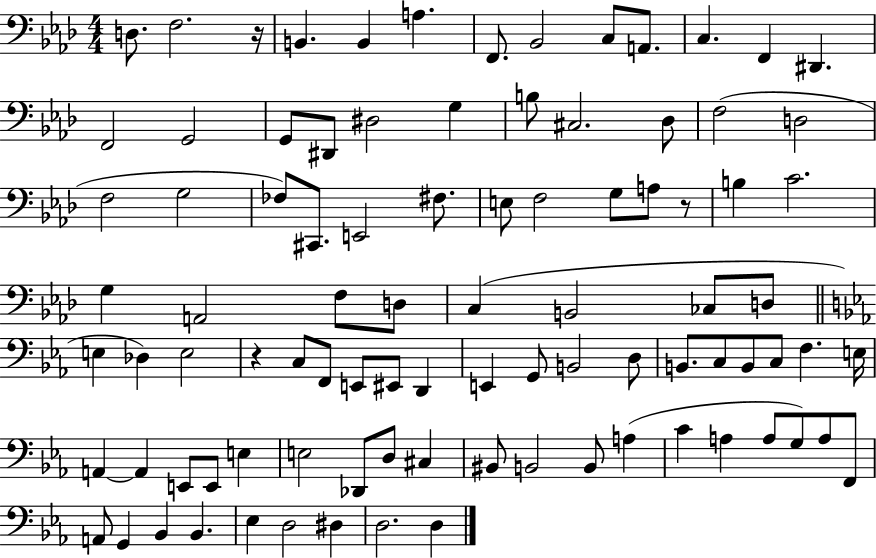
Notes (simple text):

D3/e. F3/h. R/s B2/q. B2/q A3/q. F2/e. Bb2/h C3/e A2/e. C3/q. F2/q D#2/q. F2/h G2/h G2/e D#2/e D#3/h G3/q B3/e C#3/h. Db3/e F3/h D3/h F3/h G3/h Fb3/e C#2/e. E2/h F#3/e. E3/e F3/h G3/e A3/e R/e B3/q C4/h. G3/q A2/h F3/e D3/e C3/q B2/h Cb3/e D3/e E3/q Db3/q E3/h R/q C3/e F2/e E2/e E#2/e D2/q E2/q G2/e B2/h D3/e B2/e. C3/e B2/e C3/e F3/q. E3/s A2/q A2/q E2/e E2/e E3/q E3/h Db2/e D3/e C#3/q B#2/e B2/h B2/e A3/q C4/q A3/q A3/e G3/e A3/e F2/e A2/e G2/q Bb2/q Bb2/q. Eb3/q D3/h D#3/q D3/h. D3/q